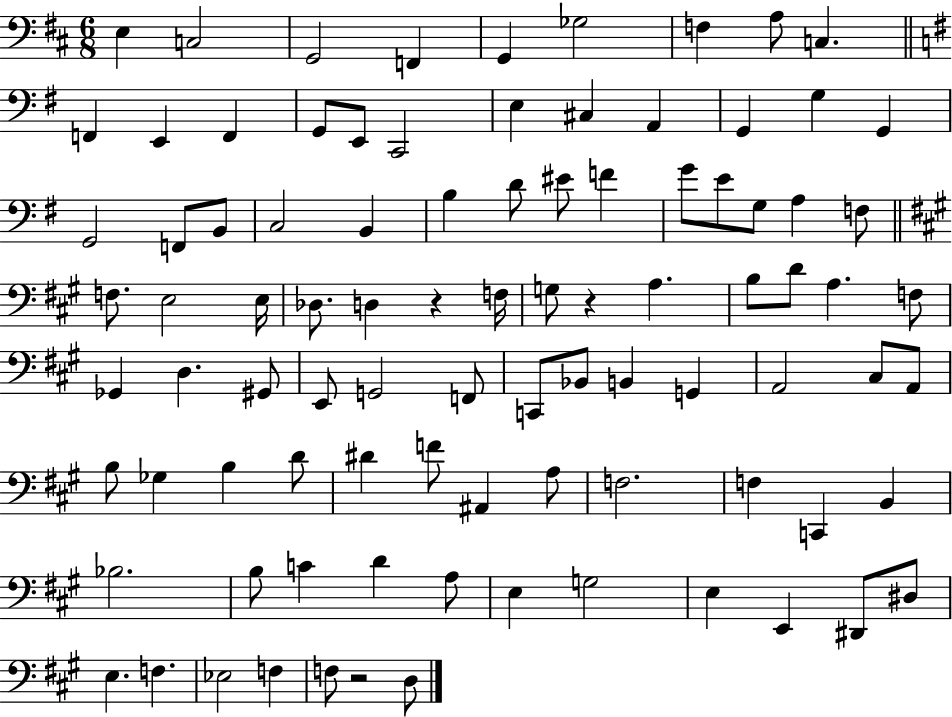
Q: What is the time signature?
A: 6/8